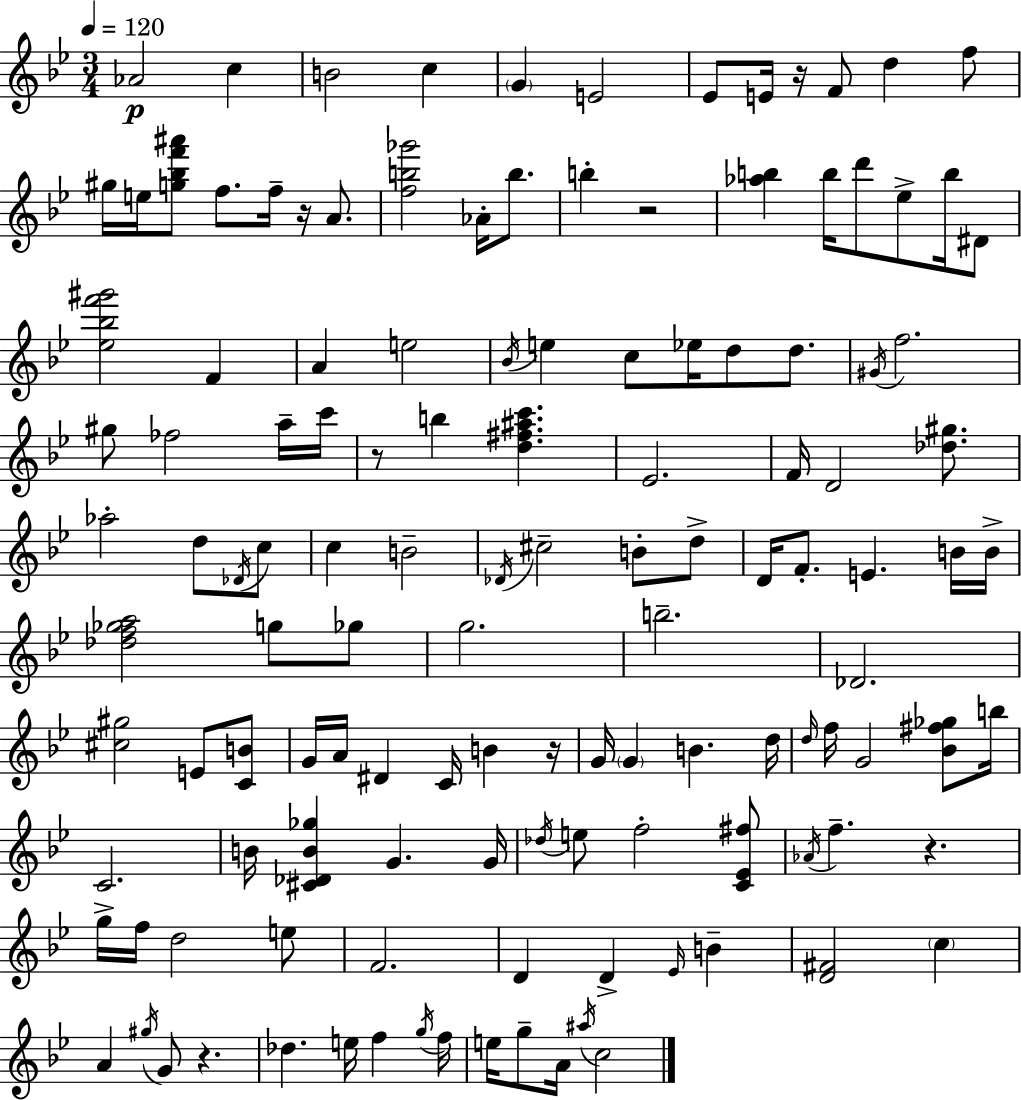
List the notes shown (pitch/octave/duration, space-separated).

Ab4/h C5/q B4/h C5/q G4/q E4/h Eb4/e E4/s R/s F4/e D5/q F5/e G#5/s E5/s [G5,Bb5,F6,A#6]/e F5/e. F5/s R/s A4/e. [F5,B5,Gb6]/h Ab4/s B5/e. B5/q R/h [Ab5,B5]/q B5/s D6/e Eb5/e B5/s D#4/e [Eb5,Bb5,F6,G#6]/h F4/q A4/q E5/h {Bb4/s} E5/q C5/e Eb5/s D5/e D5/e. {G#4/s} F5/h. G#5/e Fb5/h A5/s C6/s R/e B5/q [D5,F#5,A#5,C6]/q. Eb4/h. F4/s D4/h [Db5,G#5]/e. Ab5/h D5/e {Db4/s} C5/e C5/q B4/h {Db4/s} C#5/h B4/e D5/e D4/s F4/e. E4/q. B4/s B4/s [Db5,F5,Gb5,A5]/h G5/e Gb5/e G5/h. B5/h. Db4/h. [C#5,G#5]/h E4/e [C4,B4]/e G4/s A4/s D#4/q C4/s B4/q R/s G4/s G4/q B4/q. D5/s {D5/s} F5/s G4/h [Bb4,F#5,Gb5]/e B5/s C4/h. B4/s [C#4,Db4,B4,Gb5]/q G4/q. G4/s {Db5/s} E5/e F5/h [C4,Eb4,F#5]/e {Ab4/s} F5/q. R/q. G5/s F5/s D5/h E5/e F4/h. D4/q D4/q {Eb4/s} B4/q [D4,F#4]/h C5/q A4/q {G#5/s} G4/e R/q. Db5/q. E5/s F5/q {G5/s} F5/s E5/s G5/e A4/s {A#5/s} C5/h